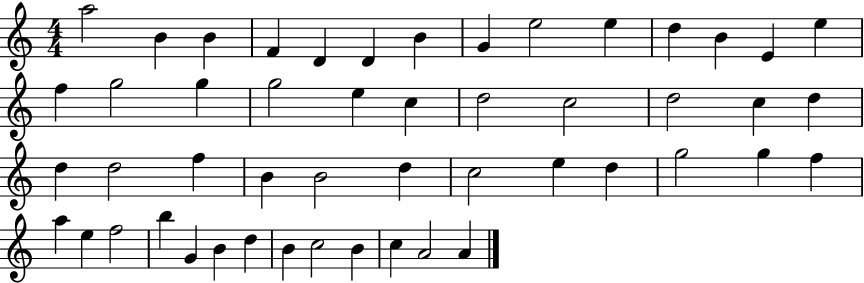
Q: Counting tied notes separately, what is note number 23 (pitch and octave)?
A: D5